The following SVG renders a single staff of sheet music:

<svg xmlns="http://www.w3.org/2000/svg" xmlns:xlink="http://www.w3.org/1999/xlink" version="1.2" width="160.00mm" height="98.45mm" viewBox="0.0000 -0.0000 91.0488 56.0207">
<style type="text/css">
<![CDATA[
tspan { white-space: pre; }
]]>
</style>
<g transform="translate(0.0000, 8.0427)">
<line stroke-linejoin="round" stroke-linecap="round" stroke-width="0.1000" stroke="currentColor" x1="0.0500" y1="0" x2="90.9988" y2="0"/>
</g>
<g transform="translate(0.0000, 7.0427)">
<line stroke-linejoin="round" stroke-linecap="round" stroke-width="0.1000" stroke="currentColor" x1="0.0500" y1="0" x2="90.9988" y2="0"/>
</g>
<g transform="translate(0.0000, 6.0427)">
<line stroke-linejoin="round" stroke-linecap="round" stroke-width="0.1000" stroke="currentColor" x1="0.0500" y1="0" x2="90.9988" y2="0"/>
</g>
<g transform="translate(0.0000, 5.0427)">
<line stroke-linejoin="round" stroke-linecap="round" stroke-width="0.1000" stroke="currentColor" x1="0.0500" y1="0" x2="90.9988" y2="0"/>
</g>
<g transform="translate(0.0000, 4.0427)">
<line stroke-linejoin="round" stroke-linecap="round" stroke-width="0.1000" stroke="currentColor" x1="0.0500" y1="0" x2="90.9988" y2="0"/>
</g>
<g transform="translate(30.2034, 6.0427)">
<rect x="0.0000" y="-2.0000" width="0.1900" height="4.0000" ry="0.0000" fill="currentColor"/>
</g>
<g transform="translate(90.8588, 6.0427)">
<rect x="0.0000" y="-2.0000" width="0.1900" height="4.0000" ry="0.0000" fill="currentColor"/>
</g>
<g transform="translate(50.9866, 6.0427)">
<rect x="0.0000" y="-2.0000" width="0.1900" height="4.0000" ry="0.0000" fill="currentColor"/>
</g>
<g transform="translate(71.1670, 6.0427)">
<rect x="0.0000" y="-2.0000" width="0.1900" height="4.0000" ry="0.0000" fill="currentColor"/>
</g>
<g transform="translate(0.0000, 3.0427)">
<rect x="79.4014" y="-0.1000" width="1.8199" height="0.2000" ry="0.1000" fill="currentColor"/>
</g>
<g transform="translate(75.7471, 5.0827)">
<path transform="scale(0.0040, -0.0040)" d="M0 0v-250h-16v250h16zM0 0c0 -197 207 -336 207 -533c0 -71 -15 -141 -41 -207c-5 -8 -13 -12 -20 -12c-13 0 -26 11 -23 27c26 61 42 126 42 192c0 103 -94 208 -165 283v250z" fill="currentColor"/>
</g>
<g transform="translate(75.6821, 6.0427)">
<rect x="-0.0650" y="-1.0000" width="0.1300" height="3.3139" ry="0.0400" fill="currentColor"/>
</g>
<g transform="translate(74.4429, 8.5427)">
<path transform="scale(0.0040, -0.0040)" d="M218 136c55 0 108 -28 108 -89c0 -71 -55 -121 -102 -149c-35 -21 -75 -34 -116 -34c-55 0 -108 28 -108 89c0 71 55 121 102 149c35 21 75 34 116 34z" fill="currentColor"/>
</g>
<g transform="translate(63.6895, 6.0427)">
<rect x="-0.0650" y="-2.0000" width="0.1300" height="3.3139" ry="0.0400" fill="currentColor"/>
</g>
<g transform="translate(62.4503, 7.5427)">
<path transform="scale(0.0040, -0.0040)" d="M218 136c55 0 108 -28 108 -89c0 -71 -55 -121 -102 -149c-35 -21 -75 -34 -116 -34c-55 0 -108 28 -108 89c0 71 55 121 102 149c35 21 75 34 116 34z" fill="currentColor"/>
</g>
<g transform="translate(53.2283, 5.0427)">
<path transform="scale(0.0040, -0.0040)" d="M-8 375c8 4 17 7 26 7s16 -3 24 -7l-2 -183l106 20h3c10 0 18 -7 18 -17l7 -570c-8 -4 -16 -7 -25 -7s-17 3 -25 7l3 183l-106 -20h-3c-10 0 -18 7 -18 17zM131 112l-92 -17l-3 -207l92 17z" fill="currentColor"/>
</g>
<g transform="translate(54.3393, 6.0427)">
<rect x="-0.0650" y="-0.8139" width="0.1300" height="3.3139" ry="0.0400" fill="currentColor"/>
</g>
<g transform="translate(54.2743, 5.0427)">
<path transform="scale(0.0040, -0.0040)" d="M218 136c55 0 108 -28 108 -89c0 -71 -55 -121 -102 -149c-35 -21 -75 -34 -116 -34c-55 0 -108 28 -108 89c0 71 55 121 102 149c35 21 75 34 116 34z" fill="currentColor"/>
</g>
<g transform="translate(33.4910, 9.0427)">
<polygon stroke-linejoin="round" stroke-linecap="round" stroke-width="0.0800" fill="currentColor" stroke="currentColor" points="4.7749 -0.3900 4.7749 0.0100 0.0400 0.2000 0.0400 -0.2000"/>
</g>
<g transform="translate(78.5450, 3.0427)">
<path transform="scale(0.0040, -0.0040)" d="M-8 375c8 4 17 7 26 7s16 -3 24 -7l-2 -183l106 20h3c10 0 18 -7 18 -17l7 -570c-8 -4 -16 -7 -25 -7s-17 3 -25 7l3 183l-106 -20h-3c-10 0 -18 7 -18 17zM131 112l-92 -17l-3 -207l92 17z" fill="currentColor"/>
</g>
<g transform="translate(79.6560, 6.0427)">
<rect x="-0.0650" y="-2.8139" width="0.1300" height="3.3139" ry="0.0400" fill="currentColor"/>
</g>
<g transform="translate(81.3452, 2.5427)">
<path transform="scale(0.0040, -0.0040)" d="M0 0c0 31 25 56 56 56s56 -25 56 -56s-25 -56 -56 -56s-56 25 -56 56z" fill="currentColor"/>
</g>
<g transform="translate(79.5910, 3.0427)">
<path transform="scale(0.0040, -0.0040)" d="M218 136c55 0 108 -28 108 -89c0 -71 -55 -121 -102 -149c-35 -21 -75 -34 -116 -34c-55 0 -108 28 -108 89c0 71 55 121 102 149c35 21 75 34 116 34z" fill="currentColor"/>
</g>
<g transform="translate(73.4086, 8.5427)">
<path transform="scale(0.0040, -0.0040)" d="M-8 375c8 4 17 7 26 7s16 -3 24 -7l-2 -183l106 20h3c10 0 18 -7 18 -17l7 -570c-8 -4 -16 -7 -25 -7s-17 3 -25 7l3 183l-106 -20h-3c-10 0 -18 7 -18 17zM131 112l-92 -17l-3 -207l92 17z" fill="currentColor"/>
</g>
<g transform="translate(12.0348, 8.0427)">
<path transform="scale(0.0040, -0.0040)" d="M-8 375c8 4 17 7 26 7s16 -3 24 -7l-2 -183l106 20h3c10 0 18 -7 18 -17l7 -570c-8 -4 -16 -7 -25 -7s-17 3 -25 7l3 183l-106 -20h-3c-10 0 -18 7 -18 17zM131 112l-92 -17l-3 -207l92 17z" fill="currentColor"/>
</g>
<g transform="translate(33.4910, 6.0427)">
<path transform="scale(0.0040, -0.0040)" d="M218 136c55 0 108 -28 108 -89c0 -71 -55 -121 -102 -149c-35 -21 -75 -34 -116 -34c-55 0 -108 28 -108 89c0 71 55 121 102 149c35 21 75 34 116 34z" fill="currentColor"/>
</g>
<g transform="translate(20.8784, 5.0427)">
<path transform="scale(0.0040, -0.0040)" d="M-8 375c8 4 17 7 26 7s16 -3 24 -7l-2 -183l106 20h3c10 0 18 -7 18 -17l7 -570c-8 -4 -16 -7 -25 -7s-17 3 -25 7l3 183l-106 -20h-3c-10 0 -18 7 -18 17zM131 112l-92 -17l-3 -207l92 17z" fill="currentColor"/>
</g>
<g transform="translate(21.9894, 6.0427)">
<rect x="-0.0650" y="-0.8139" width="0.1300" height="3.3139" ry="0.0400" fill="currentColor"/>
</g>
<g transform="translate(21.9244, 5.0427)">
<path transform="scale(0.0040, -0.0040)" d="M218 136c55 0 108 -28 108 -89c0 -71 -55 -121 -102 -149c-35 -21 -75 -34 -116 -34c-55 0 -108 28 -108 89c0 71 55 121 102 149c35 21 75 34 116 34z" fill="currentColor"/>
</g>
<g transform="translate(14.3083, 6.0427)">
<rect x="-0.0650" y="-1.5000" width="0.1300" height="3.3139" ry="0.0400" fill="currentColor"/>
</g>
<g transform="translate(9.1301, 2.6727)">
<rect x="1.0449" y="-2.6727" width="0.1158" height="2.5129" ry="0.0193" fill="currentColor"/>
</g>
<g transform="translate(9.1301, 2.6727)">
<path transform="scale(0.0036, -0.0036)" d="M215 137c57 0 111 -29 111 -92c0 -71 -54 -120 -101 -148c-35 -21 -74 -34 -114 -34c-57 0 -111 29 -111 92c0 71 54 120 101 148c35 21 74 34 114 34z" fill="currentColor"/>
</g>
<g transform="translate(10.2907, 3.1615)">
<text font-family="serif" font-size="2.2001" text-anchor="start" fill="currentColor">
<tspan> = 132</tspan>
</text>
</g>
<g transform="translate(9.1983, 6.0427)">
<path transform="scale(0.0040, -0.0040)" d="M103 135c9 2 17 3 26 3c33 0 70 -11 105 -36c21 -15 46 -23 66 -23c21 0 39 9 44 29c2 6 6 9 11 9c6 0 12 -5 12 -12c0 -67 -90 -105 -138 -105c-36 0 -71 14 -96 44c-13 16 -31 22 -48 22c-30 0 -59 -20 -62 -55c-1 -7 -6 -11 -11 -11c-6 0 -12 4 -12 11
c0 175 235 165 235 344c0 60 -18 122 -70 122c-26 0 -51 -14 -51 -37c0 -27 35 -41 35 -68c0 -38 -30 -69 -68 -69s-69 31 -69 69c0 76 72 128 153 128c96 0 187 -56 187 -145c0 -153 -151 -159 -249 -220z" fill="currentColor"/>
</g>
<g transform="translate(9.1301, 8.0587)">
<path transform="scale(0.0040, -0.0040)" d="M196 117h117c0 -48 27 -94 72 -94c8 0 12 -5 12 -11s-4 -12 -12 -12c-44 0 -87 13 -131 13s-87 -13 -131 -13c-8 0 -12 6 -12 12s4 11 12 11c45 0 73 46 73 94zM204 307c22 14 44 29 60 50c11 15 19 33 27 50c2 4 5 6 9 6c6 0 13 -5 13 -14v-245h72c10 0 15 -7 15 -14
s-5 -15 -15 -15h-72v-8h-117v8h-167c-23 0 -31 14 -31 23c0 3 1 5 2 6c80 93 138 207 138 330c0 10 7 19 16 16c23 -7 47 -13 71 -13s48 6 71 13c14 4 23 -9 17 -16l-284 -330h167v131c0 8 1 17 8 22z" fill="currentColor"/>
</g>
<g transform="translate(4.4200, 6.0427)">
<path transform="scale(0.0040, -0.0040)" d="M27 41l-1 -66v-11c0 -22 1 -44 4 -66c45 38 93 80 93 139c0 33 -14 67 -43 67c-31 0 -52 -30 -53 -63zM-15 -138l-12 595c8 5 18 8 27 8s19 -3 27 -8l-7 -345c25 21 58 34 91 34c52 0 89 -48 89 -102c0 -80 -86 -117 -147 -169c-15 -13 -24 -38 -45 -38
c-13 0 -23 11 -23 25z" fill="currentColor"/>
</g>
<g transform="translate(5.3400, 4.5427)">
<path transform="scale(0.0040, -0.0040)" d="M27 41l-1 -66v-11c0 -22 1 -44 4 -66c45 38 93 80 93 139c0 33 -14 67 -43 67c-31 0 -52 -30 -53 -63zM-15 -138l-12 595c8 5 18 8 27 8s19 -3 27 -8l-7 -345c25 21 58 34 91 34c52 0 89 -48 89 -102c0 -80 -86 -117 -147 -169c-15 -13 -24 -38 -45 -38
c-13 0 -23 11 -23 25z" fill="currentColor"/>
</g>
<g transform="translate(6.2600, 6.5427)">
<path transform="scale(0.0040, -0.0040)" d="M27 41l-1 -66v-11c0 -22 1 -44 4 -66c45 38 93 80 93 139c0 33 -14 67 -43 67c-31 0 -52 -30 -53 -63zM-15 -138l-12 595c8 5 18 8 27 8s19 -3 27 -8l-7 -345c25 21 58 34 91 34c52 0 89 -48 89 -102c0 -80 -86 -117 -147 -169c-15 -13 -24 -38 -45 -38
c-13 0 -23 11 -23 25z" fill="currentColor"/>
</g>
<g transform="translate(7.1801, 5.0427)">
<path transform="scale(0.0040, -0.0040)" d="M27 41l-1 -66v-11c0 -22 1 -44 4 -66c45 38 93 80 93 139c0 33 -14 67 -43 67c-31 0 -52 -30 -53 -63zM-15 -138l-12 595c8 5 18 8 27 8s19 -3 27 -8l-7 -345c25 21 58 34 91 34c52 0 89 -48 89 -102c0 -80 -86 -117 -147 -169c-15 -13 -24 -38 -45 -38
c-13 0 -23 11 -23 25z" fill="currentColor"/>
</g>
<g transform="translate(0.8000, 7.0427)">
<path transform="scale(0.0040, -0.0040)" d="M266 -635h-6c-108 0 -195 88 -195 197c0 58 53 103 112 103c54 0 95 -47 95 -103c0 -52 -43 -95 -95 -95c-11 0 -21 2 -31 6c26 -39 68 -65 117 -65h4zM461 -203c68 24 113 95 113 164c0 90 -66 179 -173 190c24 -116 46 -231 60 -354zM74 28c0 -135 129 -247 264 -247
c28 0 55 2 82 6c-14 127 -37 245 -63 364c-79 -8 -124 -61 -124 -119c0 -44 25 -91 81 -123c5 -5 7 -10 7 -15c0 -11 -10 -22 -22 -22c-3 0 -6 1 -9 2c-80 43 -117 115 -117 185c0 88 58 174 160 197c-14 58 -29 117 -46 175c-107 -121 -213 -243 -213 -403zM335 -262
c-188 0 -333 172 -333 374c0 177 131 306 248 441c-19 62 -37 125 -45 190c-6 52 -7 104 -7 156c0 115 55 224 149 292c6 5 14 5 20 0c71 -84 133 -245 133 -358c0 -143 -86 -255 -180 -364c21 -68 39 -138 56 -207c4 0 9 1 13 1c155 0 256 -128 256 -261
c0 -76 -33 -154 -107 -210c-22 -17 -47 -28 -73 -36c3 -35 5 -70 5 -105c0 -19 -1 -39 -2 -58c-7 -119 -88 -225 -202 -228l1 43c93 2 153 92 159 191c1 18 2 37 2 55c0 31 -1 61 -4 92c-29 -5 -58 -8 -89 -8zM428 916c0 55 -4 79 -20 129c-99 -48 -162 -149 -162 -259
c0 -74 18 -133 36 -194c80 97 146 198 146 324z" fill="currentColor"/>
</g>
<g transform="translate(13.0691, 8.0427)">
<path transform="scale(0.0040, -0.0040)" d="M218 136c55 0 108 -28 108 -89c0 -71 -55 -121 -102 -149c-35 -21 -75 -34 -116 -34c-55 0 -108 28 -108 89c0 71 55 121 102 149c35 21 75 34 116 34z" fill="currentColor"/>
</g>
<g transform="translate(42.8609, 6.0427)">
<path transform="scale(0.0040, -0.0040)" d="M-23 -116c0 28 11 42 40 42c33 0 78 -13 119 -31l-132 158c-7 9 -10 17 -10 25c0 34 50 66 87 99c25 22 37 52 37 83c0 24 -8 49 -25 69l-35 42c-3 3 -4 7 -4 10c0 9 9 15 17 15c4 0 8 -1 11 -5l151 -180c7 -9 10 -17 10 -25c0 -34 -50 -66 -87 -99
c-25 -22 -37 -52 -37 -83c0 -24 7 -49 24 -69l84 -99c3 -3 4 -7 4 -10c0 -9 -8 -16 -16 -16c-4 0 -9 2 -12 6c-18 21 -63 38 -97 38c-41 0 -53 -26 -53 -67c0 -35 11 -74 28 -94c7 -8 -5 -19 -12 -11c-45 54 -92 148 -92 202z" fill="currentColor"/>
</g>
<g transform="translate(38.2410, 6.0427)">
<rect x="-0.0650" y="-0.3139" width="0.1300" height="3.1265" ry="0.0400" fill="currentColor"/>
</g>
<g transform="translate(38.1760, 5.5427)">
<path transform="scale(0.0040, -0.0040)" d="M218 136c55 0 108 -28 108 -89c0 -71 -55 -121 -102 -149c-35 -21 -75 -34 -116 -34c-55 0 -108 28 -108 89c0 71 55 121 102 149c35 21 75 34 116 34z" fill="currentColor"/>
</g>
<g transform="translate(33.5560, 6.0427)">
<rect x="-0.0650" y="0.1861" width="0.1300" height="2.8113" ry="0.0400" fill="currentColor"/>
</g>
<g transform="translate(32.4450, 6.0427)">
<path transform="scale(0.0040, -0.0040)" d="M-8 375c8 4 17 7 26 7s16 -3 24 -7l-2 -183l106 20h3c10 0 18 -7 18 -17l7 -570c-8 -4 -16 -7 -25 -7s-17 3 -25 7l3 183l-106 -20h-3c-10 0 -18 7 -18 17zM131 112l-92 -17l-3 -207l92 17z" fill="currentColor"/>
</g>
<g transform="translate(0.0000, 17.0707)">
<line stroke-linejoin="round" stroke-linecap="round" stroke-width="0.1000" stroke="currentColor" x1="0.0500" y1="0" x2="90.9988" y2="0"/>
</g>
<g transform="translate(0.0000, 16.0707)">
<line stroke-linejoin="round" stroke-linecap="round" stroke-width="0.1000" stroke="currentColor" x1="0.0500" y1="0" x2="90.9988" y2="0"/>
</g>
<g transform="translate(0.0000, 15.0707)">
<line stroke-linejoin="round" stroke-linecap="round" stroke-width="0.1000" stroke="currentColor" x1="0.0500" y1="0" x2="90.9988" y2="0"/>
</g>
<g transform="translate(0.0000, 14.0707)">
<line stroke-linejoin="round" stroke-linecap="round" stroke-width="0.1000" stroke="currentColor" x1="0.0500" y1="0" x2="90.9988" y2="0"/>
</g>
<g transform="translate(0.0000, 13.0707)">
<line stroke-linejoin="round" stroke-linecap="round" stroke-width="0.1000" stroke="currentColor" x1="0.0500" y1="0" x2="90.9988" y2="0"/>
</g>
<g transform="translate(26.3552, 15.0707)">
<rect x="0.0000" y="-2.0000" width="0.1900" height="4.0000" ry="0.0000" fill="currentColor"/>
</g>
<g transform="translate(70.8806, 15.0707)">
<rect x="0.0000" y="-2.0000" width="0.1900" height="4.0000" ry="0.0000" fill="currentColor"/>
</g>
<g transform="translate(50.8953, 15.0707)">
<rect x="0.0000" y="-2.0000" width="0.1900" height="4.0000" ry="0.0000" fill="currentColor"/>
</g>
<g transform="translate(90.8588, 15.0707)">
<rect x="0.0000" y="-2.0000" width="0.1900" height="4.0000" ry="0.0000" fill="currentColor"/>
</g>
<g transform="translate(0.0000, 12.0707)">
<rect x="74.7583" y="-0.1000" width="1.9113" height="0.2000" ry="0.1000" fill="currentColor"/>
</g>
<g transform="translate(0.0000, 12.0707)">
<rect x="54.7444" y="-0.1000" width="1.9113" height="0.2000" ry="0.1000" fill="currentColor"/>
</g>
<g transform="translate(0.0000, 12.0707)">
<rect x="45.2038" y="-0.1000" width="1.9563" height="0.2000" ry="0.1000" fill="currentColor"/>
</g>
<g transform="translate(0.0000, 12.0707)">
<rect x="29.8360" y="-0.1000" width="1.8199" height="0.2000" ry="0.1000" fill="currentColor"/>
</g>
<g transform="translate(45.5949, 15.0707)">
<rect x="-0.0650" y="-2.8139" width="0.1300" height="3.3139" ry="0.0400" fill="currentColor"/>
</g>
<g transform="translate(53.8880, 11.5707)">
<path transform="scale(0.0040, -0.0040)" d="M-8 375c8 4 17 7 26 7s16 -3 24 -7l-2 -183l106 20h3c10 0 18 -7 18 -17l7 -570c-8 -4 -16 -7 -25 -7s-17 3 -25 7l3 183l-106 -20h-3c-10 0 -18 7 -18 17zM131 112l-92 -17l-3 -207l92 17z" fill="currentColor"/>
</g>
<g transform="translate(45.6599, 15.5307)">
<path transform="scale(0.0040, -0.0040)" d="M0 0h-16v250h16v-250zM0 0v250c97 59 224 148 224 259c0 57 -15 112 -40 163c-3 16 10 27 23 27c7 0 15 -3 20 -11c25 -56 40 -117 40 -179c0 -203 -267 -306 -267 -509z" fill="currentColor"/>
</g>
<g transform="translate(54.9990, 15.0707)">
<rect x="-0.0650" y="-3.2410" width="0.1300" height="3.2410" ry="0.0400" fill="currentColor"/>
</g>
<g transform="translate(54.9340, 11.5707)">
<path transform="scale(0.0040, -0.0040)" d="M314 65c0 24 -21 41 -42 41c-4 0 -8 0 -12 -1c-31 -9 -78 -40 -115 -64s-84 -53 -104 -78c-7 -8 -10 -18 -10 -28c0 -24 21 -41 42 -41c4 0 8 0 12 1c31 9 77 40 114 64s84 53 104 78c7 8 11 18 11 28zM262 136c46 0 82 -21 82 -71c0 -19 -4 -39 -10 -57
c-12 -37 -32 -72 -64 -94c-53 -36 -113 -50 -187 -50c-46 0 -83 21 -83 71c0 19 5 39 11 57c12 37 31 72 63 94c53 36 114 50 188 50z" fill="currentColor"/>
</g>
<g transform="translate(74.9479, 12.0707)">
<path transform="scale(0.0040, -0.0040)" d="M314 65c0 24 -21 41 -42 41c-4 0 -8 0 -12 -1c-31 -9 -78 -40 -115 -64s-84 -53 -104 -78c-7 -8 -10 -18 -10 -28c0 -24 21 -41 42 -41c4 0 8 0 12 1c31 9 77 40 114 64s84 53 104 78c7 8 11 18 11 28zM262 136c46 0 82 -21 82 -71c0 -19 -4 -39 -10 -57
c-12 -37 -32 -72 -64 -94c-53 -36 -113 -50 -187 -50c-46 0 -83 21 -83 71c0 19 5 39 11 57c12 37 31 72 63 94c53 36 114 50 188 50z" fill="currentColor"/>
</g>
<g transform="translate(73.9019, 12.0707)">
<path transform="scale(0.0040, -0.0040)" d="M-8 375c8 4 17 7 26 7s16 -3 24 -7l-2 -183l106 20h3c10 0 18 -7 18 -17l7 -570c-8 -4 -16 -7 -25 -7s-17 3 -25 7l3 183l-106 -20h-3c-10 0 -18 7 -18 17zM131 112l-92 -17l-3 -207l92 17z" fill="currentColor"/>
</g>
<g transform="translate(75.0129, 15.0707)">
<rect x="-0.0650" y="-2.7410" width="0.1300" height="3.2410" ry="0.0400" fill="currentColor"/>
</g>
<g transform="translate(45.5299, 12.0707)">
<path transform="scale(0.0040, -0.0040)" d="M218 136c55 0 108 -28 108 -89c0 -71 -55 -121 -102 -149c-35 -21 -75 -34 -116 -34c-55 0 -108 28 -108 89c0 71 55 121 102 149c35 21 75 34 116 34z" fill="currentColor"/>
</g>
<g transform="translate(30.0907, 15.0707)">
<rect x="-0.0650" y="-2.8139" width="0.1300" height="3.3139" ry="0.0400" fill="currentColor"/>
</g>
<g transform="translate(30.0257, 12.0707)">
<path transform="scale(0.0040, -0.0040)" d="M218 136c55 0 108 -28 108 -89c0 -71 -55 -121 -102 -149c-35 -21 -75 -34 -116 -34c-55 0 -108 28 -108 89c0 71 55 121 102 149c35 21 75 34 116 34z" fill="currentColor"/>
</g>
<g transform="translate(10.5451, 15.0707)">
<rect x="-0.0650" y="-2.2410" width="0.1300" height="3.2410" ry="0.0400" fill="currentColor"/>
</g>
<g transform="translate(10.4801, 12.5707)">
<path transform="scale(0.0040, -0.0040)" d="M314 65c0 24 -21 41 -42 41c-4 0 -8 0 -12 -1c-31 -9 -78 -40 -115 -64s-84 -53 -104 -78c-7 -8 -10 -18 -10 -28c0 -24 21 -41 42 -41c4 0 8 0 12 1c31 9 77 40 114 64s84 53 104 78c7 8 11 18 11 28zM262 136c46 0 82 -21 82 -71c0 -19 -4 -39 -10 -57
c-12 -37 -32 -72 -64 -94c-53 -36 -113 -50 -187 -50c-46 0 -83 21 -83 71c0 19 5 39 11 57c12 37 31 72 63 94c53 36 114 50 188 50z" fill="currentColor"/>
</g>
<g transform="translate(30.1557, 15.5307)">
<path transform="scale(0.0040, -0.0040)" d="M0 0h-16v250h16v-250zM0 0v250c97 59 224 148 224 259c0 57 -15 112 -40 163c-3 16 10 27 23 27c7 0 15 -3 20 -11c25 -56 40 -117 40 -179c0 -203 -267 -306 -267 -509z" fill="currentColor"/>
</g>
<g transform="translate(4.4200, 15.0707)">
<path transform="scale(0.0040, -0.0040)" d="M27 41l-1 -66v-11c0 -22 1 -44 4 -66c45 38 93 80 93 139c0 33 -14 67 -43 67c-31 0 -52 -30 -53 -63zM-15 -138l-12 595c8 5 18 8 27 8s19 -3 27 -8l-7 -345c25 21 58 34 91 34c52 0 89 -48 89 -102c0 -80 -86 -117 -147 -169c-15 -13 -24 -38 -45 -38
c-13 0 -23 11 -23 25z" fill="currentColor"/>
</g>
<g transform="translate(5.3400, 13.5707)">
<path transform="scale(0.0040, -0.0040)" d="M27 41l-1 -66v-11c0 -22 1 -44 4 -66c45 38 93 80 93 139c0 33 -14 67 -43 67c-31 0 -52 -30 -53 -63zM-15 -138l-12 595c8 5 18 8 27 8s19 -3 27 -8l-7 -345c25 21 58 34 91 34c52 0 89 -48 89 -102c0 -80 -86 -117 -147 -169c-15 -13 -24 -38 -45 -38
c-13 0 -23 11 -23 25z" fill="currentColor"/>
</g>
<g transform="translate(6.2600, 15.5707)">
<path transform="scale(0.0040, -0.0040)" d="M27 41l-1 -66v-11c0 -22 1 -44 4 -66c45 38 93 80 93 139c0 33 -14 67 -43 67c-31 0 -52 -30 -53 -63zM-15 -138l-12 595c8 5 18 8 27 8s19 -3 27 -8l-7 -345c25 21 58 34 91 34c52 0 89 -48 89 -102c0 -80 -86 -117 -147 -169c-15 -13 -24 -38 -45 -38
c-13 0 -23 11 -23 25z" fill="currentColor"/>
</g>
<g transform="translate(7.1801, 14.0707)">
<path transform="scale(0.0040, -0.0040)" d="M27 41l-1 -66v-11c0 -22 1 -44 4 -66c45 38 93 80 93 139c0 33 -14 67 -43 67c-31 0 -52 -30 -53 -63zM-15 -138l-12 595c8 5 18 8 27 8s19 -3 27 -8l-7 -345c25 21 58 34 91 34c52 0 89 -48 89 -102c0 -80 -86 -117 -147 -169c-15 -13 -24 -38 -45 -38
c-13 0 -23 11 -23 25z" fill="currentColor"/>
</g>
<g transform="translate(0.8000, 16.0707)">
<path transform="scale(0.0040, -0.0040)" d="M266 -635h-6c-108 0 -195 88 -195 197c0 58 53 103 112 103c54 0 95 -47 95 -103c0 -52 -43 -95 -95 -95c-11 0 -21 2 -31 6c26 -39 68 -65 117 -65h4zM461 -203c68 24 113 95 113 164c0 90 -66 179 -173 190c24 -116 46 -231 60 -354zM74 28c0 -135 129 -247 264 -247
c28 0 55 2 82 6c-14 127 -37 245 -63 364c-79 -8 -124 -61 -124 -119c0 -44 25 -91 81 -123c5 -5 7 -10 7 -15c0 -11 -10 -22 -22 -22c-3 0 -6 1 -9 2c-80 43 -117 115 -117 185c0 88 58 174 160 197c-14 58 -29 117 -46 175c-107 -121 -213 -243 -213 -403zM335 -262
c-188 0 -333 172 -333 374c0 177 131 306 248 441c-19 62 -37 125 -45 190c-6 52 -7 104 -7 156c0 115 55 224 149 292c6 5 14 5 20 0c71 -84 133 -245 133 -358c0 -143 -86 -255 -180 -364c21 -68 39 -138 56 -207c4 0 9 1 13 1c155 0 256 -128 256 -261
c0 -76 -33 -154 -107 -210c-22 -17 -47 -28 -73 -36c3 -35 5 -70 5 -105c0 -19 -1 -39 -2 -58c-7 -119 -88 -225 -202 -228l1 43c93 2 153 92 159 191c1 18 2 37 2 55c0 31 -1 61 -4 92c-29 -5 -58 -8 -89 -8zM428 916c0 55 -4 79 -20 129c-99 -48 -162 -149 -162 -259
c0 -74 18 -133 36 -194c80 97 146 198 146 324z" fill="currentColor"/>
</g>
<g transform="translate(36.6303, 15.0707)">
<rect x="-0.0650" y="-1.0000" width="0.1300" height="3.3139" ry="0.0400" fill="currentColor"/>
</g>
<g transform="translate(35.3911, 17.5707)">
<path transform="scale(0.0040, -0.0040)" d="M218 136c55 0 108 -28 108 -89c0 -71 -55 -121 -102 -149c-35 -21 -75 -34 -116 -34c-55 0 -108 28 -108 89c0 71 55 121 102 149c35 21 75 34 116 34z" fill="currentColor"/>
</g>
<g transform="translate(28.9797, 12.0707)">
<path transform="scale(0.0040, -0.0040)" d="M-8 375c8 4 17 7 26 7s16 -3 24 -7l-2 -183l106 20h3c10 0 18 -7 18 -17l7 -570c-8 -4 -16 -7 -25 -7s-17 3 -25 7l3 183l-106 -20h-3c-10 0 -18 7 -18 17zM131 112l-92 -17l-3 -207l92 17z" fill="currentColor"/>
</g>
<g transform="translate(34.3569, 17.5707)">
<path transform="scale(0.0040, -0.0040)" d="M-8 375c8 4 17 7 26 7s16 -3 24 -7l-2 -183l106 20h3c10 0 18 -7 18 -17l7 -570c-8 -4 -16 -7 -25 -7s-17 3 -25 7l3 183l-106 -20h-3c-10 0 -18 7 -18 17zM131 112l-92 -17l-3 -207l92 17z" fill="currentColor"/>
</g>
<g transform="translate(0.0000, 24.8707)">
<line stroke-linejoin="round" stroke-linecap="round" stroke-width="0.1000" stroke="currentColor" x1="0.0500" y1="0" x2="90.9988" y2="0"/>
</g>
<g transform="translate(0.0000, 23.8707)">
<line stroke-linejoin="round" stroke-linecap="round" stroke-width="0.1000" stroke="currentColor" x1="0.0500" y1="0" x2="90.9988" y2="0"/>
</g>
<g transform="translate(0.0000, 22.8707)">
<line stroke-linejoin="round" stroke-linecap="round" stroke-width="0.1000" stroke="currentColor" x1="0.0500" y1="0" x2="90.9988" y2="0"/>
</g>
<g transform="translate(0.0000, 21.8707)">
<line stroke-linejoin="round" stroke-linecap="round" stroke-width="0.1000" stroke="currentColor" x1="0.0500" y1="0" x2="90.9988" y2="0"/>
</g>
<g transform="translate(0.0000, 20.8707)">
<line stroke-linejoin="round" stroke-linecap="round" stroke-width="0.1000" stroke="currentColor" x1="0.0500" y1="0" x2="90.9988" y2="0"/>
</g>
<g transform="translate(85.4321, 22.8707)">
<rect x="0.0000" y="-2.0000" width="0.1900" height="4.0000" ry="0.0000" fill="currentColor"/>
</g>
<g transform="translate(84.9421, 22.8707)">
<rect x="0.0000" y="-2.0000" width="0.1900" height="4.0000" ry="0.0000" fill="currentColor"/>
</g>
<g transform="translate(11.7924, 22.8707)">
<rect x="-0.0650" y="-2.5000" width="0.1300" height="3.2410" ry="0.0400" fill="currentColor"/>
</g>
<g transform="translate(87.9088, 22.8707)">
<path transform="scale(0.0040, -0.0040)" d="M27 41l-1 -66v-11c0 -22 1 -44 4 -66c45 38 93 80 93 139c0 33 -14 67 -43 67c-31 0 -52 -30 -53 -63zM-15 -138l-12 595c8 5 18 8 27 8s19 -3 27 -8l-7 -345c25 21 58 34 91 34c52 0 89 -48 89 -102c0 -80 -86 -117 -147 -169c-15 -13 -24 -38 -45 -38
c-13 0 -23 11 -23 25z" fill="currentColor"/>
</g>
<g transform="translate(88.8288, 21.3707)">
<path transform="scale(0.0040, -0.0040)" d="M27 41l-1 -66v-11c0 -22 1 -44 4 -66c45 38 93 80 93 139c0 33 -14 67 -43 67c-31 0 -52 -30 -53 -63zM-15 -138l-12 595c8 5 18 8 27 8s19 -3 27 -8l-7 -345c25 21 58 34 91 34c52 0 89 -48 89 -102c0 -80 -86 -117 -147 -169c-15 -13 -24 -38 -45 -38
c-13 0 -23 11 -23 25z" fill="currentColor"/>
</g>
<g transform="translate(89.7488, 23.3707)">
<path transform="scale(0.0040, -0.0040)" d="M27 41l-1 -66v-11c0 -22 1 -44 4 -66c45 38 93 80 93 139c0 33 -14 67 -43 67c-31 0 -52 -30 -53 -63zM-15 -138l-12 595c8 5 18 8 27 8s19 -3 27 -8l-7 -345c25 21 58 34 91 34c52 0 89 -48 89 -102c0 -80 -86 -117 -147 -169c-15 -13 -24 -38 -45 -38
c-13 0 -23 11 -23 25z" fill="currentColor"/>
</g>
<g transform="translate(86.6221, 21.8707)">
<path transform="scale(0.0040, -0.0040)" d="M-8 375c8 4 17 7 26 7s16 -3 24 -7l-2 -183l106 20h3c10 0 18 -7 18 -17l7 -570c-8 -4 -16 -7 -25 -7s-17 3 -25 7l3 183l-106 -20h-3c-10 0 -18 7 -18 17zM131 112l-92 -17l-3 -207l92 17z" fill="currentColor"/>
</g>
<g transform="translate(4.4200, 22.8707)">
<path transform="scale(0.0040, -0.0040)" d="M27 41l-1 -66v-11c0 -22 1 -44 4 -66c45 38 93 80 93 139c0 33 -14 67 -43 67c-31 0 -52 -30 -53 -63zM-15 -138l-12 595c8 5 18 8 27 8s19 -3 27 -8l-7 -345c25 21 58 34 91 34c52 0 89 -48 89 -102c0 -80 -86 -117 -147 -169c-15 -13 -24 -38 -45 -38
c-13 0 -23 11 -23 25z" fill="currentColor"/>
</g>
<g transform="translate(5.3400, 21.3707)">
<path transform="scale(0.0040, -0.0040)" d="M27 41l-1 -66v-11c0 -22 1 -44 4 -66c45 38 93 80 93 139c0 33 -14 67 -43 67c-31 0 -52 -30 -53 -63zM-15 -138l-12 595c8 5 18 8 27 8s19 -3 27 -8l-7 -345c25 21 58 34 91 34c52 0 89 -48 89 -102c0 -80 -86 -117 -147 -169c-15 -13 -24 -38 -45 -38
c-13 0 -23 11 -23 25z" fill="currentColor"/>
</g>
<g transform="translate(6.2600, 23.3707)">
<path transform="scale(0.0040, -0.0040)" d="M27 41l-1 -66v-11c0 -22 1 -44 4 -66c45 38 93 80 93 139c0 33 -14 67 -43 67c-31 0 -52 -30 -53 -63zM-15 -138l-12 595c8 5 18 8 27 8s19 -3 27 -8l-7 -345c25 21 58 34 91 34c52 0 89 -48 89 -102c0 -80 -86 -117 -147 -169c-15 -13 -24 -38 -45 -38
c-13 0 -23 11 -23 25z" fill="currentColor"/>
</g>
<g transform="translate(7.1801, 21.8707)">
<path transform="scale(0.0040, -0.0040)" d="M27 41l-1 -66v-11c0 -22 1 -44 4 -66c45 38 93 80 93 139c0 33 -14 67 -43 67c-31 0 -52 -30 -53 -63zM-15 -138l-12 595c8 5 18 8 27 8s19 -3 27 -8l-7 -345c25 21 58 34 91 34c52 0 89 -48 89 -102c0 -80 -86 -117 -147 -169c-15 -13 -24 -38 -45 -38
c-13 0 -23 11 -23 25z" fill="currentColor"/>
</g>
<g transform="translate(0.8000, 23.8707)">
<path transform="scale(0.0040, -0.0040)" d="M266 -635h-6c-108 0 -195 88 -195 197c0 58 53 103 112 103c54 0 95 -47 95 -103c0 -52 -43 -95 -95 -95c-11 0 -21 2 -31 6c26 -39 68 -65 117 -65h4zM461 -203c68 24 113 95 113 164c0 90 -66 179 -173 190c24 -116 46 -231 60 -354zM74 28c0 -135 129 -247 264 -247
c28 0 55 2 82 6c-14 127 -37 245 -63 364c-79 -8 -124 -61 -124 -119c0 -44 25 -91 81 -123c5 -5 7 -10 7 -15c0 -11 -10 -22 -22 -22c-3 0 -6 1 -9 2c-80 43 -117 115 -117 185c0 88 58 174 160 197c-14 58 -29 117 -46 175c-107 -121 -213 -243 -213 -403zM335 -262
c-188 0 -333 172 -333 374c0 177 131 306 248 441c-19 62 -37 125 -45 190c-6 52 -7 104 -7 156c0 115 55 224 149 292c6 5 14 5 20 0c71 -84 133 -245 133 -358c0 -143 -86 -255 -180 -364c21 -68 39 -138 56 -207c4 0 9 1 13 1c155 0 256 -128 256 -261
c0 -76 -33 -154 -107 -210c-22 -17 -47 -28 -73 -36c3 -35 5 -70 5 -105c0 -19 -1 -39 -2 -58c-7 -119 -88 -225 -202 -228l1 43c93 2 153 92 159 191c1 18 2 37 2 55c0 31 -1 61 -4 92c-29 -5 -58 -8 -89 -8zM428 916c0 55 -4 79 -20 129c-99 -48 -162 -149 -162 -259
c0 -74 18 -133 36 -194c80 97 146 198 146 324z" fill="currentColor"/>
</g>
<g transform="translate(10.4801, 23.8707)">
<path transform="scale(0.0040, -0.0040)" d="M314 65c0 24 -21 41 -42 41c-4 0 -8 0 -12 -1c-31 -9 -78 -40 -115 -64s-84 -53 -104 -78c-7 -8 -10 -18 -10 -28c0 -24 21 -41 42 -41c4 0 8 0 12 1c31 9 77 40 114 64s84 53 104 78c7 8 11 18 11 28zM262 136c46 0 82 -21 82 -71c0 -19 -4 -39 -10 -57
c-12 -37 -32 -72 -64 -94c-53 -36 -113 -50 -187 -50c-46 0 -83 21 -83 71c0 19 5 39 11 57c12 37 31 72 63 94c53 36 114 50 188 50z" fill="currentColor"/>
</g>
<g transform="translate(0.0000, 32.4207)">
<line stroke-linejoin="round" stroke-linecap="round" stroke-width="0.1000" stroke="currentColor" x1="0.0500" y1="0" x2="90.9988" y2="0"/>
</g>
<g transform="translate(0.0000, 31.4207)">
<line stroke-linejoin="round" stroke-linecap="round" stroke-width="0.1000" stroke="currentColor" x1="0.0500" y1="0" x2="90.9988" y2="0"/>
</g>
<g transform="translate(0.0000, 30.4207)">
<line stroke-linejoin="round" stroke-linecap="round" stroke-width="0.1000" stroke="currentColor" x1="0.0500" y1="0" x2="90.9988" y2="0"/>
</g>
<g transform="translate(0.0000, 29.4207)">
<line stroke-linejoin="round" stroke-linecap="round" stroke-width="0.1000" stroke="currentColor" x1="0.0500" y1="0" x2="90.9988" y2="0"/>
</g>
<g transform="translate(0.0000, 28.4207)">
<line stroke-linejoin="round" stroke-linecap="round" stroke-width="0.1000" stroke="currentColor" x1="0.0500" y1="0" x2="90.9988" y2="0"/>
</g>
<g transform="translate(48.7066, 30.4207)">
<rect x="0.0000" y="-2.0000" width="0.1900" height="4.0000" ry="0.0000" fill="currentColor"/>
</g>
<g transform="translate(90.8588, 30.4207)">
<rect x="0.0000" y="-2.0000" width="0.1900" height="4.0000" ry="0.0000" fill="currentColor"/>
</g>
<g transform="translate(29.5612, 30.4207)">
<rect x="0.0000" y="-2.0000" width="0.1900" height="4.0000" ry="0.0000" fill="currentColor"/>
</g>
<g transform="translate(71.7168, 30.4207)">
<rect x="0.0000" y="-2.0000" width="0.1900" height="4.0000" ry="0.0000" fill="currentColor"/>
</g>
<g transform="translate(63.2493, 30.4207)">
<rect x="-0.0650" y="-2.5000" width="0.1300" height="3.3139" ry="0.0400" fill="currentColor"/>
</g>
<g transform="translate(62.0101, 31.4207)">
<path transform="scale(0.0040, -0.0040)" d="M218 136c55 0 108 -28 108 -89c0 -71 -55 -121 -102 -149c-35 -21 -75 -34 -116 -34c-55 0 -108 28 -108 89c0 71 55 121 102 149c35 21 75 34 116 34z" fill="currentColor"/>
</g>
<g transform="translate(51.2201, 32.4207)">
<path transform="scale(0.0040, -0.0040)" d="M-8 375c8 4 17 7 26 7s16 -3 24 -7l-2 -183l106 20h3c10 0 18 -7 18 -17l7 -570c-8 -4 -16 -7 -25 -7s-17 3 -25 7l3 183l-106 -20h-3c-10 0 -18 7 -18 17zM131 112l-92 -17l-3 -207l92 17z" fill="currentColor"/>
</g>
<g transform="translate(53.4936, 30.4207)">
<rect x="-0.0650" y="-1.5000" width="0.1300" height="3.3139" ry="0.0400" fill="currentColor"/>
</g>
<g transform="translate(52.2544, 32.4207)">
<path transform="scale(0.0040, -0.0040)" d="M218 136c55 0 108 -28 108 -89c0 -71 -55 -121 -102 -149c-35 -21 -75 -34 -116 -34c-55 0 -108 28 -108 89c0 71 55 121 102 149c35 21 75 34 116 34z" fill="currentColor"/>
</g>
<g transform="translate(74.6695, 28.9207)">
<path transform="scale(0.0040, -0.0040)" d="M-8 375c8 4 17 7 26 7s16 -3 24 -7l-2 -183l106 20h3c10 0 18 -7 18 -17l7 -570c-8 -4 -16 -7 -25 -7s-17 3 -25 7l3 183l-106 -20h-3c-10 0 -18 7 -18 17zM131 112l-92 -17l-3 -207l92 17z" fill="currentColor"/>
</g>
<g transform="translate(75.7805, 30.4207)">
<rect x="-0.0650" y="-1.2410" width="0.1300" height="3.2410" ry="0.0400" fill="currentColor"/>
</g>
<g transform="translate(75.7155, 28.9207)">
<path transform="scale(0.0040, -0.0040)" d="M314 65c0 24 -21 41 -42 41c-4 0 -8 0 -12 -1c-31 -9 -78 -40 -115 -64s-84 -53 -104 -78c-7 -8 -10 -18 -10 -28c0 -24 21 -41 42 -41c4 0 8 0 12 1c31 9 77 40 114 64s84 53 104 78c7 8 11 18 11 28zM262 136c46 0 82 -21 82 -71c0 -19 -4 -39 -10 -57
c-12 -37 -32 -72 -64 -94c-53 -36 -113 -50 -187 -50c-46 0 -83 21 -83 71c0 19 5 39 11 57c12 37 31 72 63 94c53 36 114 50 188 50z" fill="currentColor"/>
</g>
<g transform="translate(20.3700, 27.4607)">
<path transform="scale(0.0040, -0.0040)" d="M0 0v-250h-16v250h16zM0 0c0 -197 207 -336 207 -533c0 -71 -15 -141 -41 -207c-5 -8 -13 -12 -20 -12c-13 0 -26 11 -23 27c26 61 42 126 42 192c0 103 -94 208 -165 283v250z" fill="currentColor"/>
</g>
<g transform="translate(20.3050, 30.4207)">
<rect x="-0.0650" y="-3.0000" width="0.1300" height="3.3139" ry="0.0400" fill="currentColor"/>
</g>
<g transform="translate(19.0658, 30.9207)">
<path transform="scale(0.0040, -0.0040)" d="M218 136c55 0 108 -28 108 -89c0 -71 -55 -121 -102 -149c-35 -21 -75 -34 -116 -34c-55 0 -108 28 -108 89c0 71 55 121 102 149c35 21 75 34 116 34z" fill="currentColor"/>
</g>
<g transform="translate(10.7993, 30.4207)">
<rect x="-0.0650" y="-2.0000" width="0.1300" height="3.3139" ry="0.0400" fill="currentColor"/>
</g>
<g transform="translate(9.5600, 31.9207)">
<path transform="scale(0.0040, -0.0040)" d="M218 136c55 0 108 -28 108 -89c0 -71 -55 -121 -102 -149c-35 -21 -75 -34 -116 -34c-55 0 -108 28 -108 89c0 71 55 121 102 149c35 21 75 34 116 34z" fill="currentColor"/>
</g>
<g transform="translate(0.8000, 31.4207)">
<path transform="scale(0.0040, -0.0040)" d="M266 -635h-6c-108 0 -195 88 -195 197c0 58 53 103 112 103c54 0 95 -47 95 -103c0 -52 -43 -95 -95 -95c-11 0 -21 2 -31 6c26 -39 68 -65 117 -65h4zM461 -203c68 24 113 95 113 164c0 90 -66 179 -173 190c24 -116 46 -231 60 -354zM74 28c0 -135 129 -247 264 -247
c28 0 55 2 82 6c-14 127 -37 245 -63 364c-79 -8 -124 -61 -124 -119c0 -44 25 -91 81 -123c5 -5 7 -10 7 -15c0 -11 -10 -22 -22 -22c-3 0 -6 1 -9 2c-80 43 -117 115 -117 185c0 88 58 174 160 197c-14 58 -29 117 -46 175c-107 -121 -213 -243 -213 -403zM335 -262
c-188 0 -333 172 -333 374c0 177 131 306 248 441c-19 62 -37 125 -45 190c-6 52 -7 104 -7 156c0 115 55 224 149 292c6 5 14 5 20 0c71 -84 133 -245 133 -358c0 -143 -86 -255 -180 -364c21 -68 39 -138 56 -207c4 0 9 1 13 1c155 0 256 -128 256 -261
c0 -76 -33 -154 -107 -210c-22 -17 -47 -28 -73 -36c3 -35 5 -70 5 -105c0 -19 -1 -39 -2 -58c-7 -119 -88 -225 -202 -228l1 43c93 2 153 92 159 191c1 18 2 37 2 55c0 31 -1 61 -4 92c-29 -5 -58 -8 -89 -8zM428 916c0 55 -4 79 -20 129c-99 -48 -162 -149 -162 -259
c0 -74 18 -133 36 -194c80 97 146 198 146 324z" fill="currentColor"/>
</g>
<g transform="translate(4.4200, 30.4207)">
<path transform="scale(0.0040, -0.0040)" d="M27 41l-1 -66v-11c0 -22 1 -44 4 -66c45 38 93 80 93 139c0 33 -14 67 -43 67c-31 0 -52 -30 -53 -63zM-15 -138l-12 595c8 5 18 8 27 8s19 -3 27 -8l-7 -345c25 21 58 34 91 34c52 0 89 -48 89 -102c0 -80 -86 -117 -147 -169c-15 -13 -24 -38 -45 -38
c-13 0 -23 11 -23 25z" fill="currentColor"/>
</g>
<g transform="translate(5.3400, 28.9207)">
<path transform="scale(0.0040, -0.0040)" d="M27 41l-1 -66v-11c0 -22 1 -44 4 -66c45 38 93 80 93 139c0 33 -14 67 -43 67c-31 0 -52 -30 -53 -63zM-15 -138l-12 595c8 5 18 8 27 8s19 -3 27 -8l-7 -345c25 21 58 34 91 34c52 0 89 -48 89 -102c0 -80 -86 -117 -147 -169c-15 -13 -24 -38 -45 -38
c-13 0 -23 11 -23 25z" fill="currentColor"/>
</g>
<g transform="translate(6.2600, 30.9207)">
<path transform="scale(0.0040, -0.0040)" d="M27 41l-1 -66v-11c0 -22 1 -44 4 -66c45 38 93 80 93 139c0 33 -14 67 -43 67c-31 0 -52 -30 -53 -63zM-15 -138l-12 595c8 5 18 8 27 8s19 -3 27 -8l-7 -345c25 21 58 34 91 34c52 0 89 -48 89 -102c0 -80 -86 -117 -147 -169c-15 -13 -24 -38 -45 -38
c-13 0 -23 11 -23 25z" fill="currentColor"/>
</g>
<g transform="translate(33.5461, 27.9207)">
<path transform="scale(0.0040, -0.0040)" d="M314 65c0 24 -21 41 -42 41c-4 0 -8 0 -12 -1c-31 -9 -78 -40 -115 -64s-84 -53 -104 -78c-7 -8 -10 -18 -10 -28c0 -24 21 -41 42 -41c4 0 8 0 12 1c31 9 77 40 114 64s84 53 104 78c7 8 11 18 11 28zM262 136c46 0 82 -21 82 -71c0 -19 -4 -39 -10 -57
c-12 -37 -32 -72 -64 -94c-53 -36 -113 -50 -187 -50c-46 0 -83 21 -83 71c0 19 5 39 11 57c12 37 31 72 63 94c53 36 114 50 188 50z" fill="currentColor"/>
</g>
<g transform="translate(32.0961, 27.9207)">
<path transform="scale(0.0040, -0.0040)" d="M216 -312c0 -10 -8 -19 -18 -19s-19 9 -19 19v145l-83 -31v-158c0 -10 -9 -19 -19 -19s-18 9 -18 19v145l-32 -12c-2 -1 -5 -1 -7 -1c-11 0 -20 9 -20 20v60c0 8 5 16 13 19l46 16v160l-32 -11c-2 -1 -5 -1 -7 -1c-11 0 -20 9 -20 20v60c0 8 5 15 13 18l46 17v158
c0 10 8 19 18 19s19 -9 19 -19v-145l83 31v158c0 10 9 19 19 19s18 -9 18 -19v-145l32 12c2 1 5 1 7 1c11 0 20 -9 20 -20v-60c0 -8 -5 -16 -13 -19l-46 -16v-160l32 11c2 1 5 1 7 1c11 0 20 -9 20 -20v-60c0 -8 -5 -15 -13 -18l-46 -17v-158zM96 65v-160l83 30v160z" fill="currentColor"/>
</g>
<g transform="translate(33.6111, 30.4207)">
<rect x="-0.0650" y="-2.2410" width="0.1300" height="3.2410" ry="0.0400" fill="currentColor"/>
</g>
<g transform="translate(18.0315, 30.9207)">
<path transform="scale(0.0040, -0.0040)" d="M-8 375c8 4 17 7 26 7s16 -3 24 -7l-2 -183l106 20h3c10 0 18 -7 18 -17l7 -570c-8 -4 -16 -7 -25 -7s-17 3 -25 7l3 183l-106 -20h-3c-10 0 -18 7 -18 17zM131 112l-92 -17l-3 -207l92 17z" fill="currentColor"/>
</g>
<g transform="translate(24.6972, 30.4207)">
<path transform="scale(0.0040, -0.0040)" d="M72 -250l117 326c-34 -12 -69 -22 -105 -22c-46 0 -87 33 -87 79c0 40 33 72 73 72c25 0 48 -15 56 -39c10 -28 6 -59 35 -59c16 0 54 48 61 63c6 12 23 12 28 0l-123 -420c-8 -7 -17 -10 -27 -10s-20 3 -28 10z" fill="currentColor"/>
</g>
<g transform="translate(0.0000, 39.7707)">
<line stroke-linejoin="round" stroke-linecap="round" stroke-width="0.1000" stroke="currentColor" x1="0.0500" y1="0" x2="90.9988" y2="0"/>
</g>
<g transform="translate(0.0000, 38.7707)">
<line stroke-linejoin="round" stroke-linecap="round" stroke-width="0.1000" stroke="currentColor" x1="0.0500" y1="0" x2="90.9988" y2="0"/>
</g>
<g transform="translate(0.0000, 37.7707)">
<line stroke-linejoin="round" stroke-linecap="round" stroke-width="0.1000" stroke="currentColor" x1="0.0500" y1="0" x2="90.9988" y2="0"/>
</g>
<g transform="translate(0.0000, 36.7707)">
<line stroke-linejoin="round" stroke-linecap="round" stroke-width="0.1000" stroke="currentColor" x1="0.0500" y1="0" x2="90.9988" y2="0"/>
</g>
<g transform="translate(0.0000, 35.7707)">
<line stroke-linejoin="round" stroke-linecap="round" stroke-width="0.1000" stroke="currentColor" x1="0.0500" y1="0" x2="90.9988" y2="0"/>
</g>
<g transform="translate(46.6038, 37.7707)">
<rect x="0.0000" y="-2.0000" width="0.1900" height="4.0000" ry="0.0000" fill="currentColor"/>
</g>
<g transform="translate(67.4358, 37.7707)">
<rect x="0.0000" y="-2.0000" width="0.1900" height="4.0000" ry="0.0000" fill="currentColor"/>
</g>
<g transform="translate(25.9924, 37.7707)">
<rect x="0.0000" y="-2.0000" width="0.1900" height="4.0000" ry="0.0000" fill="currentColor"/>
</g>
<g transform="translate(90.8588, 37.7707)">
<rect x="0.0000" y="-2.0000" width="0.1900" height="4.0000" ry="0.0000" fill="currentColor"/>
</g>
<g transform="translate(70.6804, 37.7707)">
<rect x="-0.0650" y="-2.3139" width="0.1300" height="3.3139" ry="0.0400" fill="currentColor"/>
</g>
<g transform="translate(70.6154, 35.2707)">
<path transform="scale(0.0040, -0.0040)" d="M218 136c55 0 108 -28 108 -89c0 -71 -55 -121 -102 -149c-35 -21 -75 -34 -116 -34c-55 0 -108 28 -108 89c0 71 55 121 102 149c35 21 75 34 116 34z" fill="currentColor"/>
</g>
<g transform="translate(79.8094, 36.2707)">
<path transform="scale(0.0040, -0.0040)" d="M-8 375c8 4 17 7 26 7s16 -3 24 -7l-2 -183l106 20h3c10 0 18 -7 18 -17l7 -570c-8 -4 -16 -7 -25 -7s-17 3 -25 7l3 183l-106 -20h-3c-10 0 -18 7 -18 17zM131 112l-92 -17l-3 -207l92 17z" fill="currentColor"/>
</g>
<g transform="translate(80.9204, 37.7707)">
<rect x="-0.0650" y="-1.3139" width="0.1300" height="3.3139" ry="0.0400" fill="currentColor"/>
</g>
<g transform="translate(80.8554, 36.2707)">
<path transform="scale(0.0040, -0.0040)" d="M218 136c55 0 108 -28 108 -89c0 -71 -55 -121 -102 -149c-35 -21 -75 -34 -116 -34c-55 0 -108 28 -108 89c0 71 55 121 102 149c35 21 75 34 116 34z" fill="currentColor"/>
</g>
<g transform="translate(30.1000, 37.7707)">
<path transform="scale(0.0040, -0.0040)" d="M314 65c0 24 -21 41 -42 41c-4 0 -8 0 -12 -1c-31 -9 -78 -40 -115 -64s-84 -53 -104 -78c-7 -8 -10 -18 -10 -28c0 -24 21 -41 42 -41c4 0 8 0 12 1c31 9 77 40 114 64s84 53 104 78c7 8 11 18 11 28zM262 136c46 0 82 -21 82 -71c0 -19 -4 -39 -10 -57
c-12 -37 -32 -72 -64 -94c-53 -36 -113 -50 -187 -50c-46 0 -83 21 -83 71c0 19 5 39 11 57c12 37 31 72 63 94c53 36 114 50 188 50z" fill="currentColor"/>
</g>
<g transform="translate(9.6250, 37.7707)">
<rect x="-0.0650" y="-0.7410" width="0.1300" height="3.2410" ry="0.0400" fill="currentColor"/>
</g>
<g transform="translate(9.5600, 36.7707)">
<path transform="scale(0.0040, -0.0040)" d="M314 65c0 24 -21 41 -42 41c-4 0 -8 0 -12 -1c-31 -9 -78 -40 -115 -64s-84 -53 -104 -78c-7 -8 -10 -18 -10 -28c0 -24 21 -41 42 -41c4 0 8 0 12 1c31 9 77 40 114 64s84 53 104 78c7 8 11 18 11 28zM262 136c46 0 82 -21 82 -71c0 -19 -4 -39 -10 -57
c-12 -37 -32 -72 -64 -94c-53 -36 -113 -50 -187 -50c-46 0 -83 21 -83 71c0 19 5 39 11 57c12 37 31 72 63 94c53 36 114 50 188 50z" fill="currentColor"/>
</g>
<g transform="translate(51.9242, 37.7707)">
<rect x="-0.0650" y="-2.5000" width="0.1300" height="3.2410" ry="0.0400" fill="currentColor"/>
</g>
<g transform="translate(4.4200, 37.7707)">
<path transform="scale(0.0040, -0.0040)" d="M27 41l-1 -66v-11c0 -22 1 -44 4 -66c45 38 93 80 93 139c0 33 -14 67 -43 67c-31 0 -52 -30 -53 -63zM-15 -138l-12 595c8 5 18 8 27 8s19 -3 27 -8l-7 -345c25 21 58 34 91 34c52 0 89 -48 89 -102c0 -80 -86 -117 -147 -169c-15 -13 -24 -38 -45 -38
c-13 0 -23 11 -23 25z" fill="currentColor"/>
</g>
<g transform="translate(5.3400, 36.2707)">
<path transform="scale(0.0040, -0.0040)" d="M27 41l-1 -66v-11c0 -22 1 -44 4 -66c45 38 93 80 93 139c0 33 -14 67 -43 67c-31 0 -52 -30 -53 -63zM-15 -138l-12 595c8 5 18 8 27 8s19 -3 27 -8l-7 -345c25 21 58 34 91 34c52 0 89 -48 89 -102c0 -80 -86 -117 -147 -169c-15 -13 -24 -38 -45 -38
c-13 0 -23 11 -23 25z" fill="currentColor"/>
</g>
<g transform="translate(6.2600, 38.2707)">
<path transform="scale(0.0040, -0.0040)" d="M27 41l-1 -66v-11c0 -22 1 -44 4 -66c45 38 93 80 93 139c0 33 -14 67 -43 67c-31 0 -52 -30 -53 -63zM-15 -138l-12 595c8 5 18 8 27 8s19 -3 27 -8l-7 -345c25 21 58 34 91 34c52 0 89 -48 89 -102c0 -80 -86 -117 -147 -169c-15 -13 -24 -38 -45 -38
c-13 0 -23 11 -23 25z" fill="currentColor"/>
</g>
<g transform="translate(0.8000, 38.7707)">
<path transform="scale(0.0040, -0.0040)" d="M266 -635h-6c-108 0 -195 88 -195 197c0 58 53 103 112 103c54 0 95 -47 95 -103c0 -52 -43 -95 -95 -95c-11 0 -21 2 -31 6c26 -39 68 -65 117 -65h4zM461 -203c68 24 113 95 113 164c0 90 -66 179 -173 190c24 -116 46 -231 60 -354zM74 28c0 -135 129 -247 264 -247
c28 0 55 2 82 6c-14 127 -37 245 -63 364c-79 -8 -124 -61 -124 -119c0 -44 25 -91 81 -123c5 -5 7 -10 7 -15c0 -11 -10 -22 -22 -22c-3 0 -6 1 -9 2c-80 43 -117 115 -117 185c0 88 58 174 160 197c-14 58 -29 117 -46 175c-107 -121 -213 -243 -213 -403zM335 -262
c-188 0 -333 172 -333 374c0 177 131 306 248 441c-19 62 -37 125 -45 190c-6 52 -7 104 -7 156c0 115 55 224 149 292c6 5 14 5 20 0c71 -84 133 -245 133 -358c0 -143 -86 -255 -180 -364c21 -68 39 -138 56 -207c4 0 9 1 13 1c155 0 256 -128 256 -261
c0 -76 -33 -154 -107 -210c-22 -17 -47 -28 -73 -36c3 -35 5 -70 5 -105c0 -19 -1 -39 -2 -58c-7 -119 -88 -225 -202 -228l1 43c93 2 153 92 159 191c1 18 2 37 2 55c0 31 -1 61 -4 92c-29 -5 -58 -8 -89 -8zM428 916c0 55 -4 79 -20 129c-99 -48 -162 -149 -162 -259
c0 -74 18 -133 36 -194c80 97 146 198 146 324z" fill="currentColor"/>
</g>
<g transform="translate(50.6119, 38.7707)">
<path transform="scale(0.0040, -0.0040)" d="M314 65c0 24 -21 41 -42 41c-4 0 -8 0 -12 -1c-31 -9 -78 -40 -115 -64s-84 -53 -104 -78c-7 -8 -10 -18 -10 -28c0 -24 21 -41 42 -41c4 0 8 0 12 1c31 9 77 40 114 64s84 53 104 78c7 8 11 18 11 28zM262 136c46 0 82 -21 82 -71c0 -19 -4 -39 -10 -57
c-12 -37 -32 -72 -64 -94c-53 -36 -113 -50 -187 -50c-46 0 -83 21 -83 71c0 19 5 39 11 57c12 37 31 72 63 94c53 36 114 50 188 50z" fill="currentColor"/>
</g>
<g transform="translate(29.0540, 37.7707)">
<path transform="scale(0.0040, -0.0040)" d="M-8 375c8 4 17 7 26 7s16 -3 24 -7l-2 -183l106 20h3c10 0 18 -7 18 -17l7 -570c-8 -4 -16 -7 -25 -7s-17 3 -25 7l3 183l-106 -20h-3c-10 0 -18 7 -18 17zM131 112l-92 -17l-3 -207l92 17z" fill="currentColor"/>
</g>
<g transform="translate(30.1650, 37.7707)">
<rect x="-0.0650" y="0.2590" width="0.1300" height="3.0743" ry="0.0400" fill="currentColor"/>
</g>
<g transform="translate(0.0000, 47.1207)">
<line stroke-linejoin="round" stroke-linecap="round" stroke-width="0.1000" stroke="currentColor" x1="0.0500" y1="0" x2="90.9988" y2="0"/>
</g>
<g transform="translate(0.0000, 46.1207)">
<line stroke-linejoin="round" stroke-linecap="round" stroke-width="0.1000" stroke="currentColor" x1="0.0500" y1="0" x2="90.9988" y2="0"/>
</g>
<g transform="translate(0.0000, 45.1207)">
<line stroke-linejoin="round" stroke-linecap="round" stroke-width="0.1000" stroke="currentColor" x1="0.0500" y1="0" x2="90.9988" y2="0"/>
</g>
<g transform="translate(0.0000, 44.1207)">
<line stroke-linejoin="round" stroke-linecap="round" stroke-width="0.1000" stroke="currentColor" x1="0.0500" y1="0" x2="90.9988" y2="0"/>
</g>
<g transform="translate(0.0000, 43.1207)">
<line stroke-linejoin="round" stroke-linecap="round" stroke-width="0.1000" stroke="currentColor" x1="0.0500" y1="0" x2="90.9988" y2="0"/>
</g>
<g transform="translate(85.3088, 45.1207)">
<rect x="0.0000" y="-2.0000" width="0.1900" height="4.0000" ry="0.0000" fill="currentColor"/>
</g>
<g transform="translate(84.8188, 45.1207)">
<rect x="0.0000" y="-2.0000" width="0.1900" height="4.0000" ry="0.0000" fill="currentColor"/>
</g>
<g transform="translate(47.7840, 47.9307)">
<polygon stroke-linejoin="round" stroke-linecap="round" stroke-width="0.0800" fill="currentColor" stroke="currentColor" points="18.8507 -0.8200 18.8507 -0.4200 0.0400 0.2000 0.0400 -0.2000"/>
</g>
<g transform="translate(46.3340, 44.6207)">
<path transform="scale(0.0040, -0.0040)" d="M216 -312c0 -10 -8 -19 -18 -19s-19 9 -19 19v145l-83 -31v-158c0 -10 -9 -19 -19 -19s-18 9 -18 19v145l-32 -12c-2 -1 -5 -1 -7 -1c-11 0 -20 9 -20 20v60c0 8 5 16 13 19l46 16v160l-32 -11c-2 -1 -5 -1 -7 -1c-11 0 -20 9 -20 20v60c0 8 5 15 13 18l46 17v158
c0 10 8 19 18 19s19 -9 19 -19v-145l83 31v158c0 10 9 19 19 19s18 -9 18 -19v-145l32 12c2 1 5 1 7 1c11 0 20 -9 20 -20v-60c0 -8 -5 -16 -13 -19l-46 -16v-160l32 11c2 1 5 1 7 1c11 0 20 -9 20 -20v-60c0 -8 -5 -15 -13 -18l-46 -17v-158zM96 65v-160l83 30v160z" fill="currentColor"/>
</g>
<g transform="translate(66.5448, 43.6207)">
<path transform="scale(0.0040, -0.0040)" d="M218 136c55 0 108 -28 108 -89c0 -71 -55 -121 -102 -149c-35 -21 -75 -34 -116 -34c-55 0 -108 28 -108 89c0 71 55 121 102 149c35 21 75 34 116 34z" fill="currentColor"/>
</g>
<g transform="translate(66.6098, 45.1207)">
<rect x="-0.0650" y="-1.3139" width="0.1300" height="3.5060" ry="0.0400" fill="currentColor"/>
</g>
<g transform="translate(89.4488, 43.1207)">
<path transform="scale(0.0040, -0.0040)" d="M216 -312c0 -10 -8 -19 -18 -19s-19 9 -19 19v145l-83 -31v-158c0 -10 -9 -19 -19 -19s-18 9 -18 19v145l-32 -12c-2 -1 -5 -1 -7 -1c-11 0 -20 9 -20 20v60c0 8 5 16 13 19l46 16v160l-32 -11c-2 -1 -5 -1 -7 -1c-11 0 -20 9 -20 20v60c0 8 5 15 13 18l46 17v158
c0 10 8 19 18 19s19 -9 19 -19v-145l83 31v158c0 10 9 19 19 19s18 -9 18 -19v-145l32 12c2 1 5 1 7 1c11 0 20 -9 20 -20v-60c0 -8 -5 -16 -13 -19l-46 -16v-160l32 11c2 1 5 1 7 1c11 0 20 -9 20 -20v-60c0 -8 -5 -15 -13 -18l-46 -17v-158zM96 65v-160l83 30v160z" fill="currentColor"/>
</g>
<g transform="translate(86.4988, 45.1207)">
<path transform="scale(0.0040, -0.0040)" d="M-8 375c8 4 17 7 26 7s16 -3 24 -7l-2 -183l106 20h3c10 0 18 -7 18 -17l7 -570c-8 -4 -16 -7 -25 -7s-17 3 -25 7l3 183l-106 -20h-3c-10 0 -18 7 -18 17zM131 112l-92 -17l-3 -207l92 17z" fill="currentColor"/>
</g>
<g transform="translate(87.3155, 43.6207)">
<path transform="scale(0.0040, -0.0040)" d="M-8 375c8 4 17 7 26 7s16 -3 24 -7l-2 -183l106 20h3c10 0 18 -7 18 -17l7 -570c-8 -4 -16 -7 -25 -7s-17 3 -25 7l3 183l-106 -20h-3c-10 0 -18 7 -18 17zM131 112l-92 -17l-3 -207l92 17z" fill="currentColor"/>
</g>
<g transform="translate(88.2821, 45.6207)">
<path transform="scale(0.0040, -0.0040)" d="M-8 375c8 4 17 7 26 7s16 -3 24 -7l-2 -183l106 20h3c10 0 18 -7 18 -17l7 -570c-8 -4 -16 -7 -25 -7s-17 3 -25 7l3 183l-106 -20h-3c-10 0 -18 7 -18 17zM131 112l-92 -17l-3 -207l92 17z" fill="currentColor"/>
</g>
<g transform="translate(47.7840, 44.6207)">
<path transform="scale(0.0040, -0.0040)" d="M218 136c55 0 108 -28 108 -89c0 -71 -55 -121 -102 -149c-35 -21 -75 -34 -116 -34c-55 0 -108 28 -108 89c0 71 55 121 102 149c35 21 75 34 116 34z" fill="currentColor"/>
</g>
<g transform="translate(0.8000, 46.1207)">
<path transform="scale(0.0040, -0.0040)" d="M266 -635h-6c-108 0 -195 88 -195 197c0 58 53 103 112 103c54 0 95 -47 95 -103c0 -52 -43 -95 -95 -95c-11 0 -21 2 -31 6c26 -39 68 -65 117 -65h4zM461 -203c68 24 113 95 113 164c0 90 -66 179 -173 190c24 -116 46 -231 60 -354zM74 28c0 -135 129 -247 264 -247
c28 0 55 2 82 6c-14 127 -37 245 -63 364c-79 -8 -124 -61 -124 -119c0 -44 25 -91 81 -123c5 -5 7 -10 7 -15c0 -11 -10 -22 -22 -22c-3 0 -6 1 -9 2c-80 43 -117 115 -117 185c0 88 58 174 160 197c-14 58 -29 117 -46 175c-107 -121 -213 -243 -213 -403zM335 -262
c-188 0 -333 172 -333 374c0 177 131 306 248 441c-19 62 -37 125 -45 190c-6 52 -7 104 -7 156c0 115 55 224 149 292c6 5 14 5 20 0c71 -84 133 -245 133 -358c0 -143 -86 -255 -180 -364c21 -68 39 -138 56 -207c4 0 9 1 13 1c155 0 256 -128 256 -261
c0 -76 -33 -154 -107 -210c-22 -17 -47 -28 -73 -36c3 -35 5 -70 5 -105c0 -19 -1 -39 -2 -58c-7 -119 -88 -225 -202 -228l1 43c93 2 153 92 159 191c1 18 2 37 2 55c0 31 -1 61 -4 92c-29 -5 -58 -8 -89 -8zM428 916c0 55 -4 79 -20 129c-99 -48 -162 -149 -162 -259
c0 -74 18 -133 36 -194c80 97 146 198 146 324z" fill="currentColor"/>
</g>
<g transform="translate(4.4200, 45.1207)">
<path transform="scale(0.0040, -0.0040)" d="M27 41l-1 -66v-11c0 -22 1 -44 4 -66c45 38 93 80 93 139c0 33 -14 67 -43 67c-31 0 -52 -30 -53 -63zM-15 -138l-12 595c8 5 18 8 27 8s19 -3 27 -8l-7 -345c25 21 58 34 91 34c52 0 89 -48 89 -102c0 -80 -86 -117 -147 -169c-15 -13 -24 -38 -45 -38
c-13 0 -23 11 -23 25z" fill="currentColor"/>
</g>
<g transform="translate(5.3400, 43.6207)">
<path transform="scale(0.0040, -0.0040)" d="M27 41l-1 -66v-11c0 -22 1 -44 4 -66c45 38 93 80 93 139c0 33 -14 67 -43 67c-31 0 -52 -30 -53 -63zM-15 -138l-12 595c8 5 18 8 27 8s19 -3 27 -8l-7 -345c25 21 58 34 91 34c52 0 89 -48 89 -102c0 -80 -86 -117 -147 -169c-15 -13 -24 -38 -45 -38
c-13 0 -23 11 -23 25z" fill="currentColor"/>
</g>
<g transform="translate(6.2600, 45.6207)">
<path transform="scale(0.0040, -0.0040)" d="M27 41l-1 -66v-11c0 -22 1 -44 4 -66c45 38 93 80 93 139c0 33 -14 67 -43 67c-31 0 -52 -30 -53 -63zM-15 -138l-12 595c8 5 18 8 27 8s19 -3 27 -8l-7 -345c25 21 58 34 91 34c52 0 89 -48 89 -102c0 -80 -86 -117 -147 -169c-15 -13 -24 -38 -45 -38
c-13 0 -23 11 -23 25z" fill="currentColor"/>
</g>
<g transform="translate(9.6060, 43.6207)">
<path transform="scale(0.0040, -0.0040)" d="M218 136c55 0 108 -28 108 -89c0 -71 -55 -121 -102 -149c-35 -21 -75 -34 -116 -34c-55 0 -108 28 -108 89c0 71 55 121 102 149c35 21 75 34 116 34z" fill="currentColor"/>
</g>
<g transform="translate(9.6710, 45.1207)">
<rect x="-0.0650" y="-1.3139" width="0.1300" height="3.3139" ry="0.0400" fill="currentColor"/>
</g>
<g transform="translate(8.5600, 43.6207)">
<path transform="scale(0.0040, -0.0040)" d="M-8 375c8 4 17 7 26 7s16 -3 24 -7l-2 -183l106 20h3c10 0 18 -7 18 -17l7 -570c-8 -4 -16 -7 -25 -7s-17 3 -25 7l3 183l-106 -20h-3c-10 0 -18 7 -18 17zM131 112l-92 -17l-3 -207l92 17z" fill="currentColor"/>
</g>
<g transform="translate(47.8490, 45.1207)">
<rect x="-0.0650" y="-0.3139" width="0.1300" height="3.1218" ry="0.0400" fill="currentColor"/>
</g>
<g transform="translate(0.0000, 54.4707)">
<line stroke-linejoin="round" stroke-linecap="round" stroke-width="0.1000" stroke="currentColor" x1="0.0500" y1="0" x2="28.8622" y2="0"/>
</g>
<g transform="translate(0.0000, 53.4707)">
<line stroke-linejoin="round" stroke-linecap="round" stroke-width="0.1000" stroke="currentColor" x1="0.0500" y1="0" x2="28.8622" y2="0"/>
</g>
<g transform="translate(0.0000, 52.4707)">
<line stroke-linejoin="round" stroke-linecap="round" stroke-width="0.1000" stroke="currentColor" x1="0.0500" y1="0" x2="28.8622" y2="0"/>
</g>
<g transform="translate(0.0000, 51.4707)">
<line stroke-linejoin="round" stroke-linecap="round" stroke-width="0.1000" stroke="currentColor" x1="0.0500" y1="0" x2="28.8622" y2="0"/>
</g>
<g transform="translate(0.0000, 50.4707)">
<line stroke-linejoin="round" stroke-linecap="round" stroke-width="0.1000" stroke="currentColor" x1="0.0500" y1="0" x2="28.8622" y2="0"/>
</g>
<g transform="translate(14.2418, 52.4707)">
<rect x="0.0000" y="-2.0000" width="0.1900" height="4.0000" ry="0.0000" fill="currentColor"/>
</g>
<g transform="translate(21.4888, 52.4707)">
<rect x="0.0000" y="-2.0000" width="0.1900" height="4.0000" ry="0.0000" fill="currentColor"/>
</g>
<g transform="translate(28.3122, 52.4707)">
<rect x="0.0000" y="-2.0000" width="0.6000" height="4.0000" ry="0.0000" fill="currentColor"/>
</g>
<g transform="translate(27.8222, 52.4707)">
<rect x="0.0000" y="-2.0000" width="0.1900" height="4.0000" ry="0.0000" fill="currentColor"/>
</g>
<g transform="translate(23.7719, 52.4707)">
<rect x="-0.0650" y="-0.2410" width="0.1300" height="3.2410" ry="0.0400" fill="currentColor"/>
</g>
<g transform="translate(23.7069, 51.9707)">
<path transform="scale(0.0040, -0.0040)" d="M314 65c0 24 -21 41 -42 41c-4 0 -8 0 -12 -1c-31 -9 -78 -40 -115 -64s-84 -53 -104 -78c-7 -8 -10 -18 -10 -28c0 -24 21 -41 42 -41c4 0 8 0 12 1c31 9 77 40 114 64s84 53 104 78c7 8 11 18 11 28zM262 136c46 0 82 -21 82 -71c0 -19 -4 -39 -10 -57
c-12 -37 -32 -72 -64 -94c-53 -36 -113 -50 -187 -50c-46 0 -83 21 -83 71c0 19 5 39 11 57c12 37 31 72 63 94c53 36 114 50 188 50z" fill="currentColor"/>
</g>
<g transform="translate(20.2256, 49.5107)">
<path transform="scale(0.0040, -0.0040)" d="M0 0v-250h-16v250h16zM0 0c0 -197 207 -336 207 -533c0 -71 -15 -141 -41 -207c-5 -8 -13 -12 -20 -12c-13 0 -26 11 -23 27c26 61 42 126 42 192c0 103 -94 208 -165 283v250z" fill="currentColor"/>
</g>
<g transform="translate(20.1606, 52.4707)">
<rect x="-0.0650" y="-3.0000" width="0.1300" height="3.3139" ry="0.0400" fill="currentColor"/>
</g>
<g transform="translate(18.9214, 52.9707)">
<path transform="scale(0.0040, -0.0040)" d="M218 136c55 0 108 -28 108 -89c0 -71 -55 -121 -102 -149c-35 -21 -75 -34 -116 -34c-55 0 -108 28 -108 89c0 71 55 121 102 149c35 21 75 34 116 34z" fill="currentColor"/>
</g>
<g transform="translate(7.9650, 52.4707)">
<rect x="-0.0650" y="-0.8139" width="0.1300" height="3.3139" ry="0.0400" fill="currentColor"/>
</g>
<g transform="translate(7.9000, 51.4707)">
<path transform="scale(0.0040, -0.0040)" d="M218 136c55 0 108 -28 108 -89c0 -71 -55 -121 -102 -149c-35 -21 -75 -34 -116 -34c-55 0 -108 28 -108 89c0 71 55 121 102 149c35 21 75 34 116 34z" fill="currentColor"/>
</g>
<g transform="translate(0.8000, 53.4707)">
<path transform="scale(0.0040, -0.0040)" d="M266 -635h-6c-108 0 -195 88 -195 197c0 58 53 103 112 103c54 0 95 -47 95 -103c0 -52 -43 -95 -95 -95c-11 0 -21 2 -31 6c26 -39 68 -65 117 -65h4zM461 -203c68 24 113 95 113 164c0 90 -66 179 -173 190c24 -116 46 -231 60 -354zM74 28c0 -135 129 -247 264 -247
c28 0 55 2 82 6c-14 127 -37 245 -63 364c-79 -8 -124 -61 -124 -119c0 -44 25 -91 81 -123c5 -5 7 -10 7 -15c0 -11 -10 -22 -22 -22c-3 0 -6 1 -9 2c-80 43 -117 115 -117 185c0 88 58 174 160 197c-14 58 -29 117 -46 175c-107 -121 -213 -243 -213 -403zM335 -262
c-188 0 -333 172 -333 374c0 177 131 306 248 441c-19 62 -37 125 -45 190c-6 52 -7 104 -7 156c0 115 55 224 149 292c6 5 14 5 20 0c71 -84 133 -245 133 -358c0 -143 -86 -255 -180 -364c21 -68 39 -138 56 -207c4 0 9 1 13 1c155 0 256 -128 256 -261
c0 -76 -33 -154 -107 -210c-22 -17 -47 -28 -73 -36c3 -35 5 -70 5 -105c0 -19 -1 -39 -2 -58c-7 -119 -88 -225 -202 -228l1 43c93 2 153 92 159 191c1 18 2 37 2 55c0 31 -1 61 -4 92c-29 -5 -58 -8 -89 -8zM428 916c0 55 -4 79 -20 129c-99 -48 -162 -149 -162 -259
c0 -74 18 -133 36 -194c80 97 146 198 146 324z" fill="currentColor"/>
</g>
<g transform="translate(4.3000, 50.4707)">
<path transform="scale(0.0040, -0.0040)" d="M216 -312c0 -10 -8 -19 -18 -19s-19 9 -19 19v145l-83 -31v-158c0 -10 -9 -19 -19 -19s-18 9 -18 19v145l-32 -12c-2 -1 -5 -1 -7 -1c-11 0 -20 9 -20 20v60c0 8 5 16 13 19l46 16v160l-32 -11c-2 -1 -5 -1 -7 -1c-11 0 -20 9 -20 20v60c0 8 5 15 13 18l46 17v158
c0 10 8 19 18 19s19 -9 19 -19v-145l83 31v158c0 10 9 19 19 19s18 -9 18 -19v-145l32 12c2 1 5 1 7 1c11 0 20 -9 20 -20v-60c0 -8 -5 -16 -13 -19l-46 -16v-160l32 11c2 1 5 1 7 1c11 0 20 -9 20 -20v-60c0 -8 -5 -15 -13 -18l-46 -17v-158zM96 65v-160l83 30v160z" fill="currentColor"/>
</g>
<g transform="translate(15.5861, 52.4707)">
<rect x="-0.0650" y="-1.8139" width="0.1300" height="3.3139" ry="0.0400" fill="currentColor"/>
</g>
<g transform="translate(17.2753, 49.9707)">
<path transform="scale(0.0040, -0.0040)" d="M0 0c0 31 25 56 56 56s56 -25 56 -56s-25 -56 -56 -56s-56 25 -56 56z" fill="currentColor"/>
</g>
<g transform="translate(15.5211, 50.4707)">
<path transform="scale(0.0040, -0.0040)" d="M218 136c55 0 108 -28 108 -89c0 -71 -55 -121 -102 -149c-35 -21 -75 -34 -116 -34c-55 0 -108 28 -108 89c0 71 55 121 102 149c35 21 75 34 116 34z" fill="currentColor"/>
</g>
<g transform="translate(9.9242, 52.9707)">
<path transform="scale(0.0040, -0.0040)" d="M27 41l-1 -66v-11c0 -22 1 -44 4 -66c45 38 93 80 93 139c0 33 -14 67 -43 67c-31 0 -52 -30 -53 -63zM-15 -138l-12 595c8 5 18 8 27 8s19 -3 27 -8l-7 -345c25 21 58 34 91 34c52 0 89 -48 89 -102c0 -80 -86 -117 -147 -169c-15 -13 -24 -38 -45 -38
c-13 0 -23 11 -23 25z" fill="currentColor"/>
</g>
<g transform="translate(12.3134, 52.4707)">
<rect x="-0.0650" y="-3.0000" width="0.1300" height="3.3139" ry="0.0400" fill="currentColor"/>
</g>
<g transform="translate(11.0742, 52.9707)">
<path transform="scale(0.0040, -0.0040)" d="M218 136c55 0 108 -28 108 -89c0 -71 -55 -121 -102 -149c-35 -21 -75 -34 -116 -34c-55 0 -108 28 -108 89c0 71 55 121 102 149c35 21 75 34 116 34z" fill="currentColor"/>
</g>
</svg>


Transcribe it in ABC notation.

X:1
T:
M:2/4
L:1/8
Q:1/4=132
K:Ab
=E2 =d2 | =B c z2 | =d2 F2 | =D =a3 |
g4 | =a =D2 =a | =b4 | =a4 |
G4 ||
K:Eb
F2 =A z | ^g4 | =E2 G2 | =e4 |
d4 | =B4 | G4 | g2 =e2 |
=e2 ^c =e ||
K:G
d2 _A2 | f3 A | c4 |]